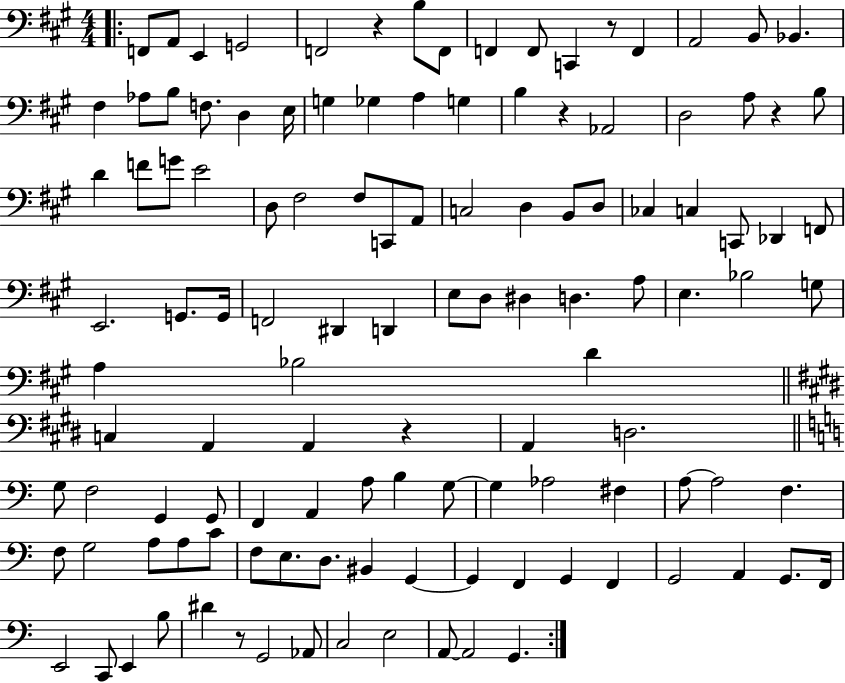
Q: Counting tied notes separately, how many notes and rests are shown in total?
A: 120